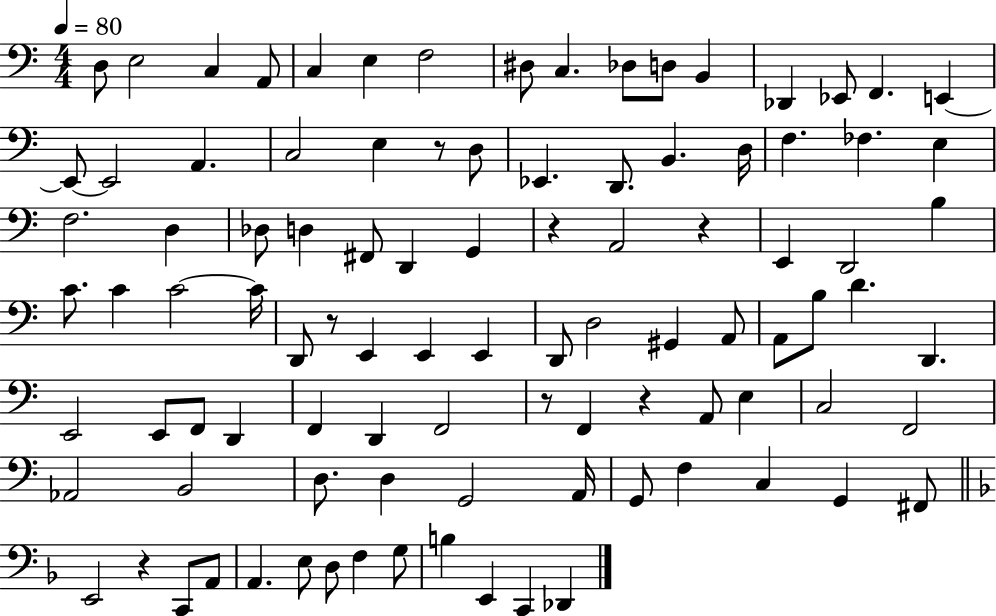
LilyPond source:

{
  \clef bass
  \numericTimeSignature
  \time 4/4
  \key c \major
  \tempo 4 = 80
  d8 e2 c4 a,8 | c4 e4 f2 | dis8 c4. des8 d8 b,4 | des,4 ees,8 f,4. e,4~ | \break e,8~ e,2 a,4. | c2 e4 r8 d8 | ees,4. d,8. b,4. d16 | f4. fes4. e4 | \break f2. d4 | des8 d4 fis,8 d,4 g,4 | r4 a,2 r4 | e,4 d,2 b4 | \break c'8. c'4 c'2~ c'16 | d,8 r8 e,4 e,4 e,4 | d,8 d2 gis,4 a,8 | a,8 b8 d'4. d,4. | \break e,2 e,8 f,8 d,4 | f,4 d,4 f,2 | r8 f,4 r4 a,8 e4 | c2 f,2 | \break aes,2 b,2 | d8. d4 g,2 a,16 | g,8 f4 c4 g,4 fis,8 | \bar "||" \break \key f \major e,2 r4 c,8 a,8 | a,4. e8 d8 f4 g8 | b4 e,4 c,4 des,4 | \bar "|."
}